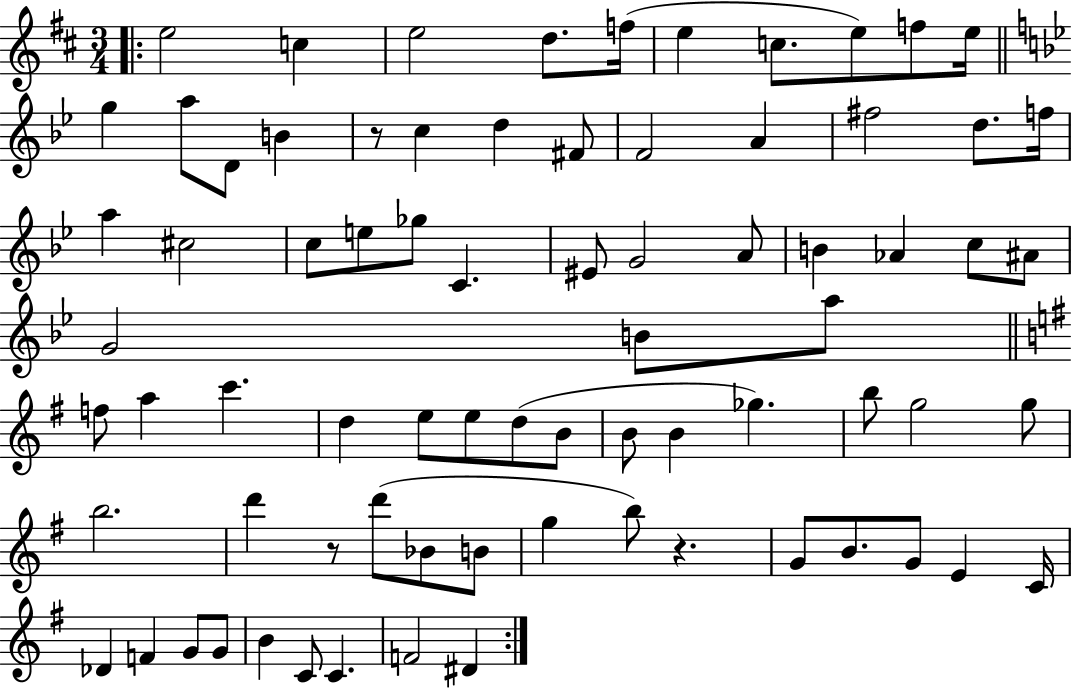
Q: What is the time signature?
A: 3/4